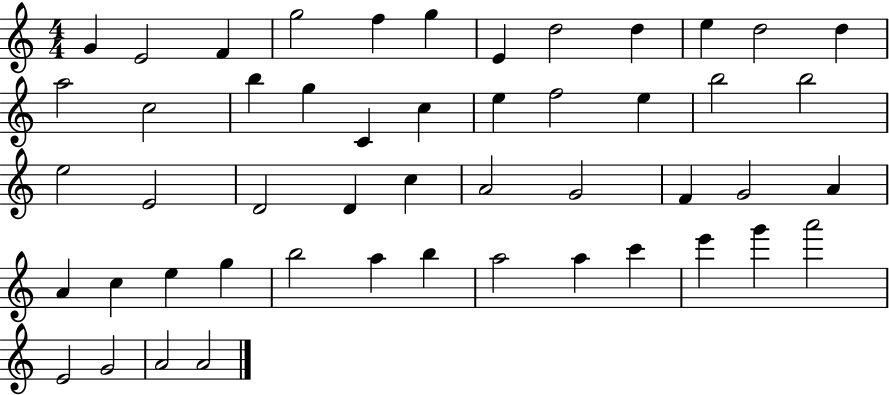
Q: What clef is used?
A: treble